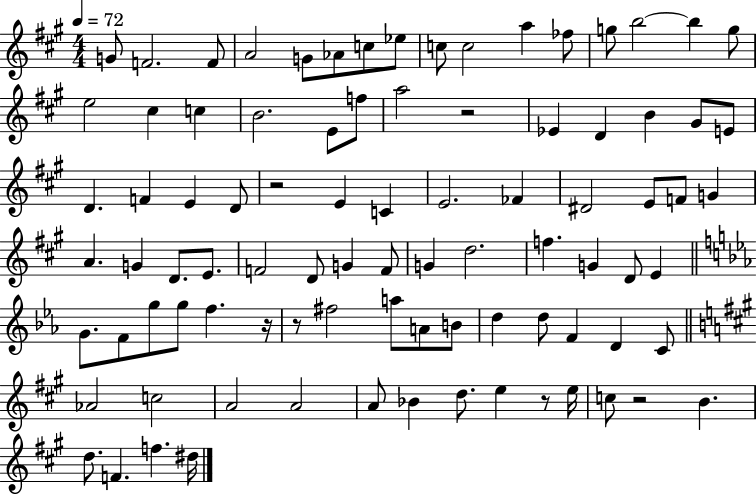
{
  \clef treble
  \numericTimeSignature
  \time 4/4
  \key a \major
  \tempo 4 = 72
  g'8 f'2. f'8 | a'2 g'8 aes'8 c''8 ees''8 | c''8 c''2 a''4 fes''8 | g''8 b''2~ b''4 g''8 | \break e''2 cis''4 c''4 | b'2. e'8 f''8 | a''2 r2 | ees'4 d'4 b'4 gis'8 e'8 | \break d'4. f'4 e'4 d'8 | r2 e'4 c'4 | e'2. fes'4 | dis'2 e'8 f'8 g'4 | \break a'4. g'4 d'8. e'8. | f'2 d'8 g'4 f'8 | g'4 d''2. | f''4. g'4 d'8 e'4 | \break \bar "||" \break \key ees \major g'8. f'8 g''8 g''8 f''4. r16 | r8 fis''2 a''8 a'8 b'8 | d''4 d''8 f'4 d'4 c'8 | \bar "||" \break \key a \major aes'2 c''2 | a'2 a'2 | a'8 bes'4 d''8. e''4 r8 e''16 | c''8 r2 b'4. | \break d''8. f'4. f''4. dis''16 | \bar "|."
}